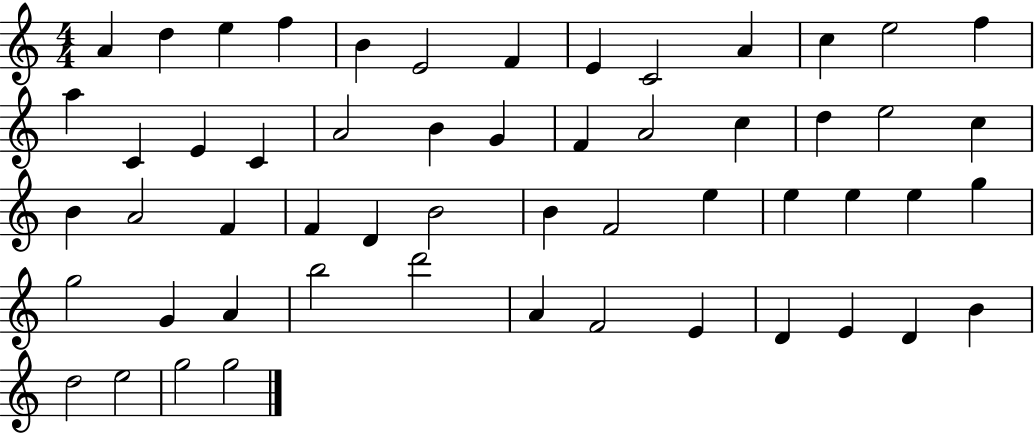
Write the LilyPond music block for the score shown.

{
  \clef treble
  \numericTimeSignature
  \time 4/4
  \key c \major
  a'4 d''4 e''4 f''4 | b'4 e'2 f'4 | e'4 c'2 a'4 | c''4 e''2 f''4 | \break a''4 c'4 e'4 c'4 | a'2 b'4 g'4 | f'4 a'2 c''4 | d''4 e''2 c''4 | \break b'4 a'2 f'4 | f'4 d'4 b'2 | b'4 f'2 e''4 | e''4 e''4 e''4 g''4 | \break g''2 g'4 a'4 | b''2 d'''2 | a'4 f'2 e'4 | d'4 e'4 d'4 b'4 | \break d''2 e''2 | g''2 g''2 | \bar "|."
}